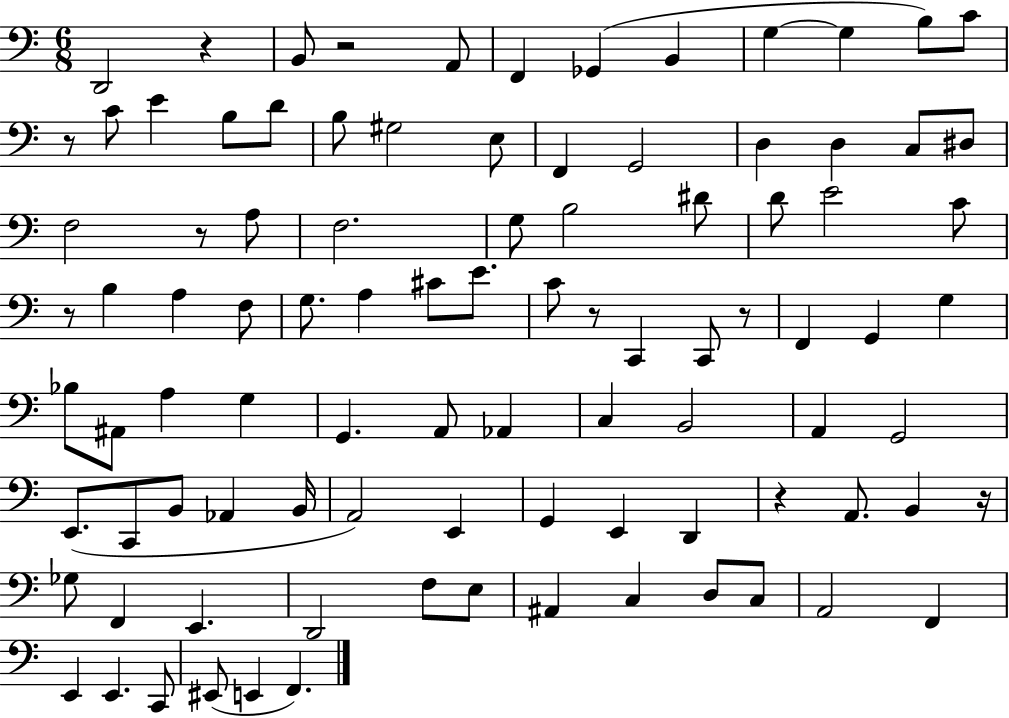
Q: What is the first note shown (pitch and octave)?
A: D2